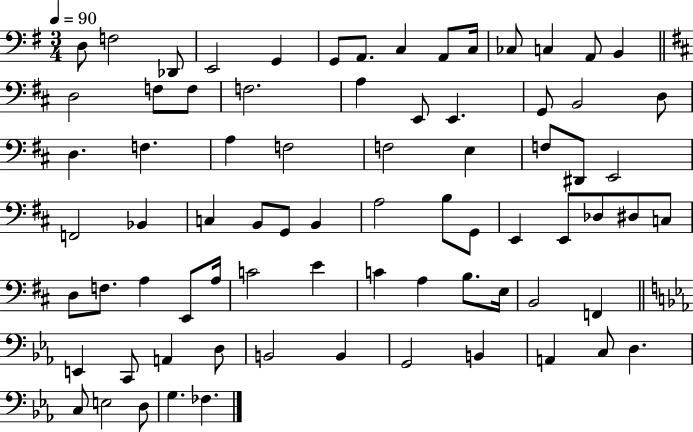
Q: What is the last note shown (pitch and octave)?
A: Fb3